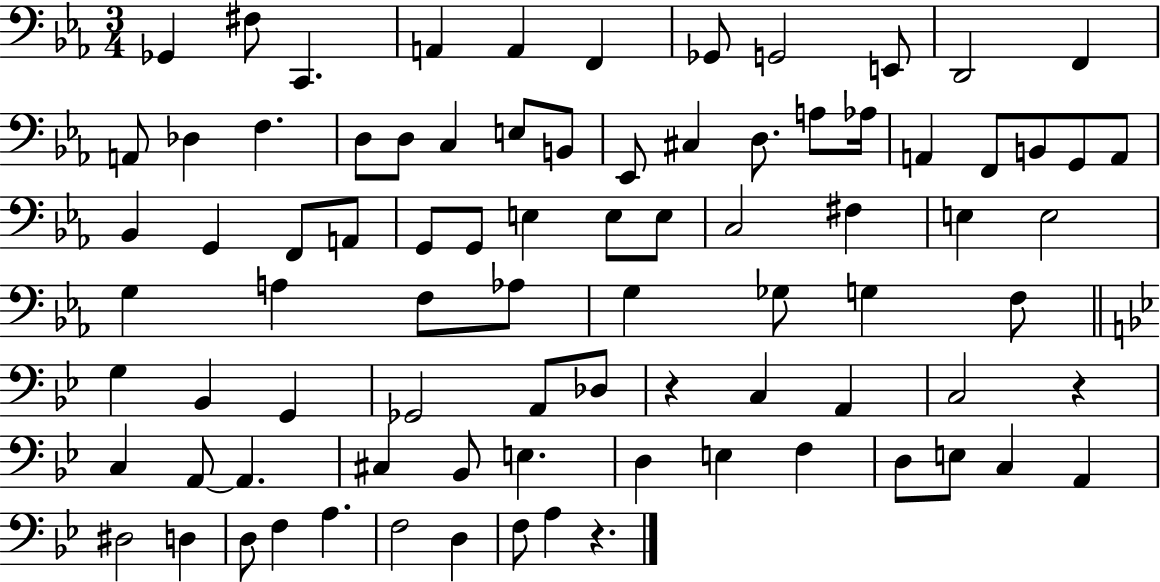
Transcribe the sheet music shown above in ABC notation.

X:1
T:
M:3/4
L:1/8
K:Eb clef=bass
_G,,2 ^F, C,,3 | =A,,2 =A,,2 F,,2 | _G,, =G,,4 =E,, | D,,4 F,,2 |
=A,, _D,2 F,3 | D, D, C,2 =E, =B,, | E,, ^C,2 D,3/2 =A, _A,/2 | =A,,2 F,, =B,, G,, =A,, |
B,,2 G,,2 F,, =A,, | G,, G,, =E,2 =E, =E, | C,4 ^F,2 | =E,2 =E,4 |
G,2 =A,2 F, _A, | G,2 _G, =G,2 F, ||
K:Gm clef=bass
G,2 B,,2 G,,2 | _G,,4 A,, _D, | z2 C,2 A,,2 | C,4 z2 |
C,2 A,,- A,,3 | ^C,2 B,, =E,3 | D,2 =E,2 F,2 | D, =E, C,2 A,,2 |
^D,4 =D,2 | D, F,2 A,3 | F,4 D,2 | F, A,2 z3 |]